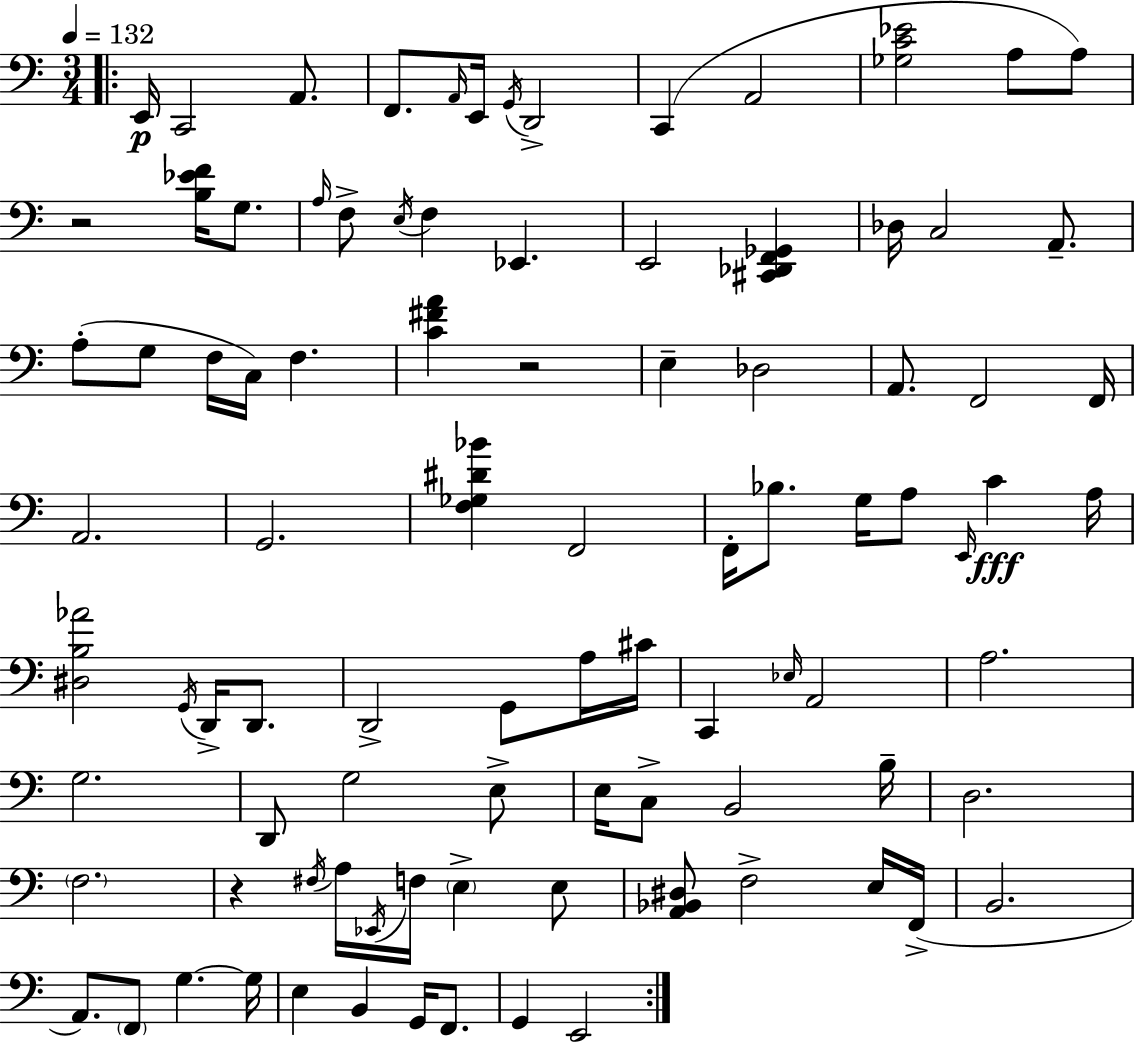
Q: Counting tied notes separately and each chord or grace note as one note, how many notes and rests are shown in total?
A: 93